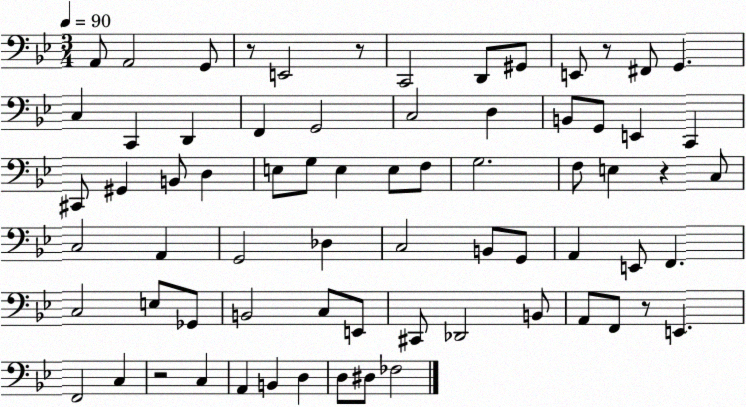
X:1
T:
M:3/4
L:1/8
Q:1/4=90
K:Bb clef=bass
A,, A,,4 G,, | z =E,,4 z | C,,4 D,, ^G,, | =E,, z ^F,, G,,3 |
C,2 C,,2 D,,2 | F,,2 G,,4 | C,4 D,2 | =B,, G,, =E,,2 C,,2 |
^C,, ^G,,2 =B,, D,2 | =E, G, =E,2 =E, F, | G,6 | F, =E,2 z2 C, |
C,4 A,,2 | G,,4 _D,2 | C,4 =B,, G,, | A,,2 =E,, F,,3 |
C,4 =E, _G,, | =B,,4 C, =E,, | ^C,, _D,,4 =B,, | A,, F,, z =E,,3 |
F,,4 C,2 | z4 C,2 | A,,2 =B,,2 D,2 | D, ^D, _F,4 |]